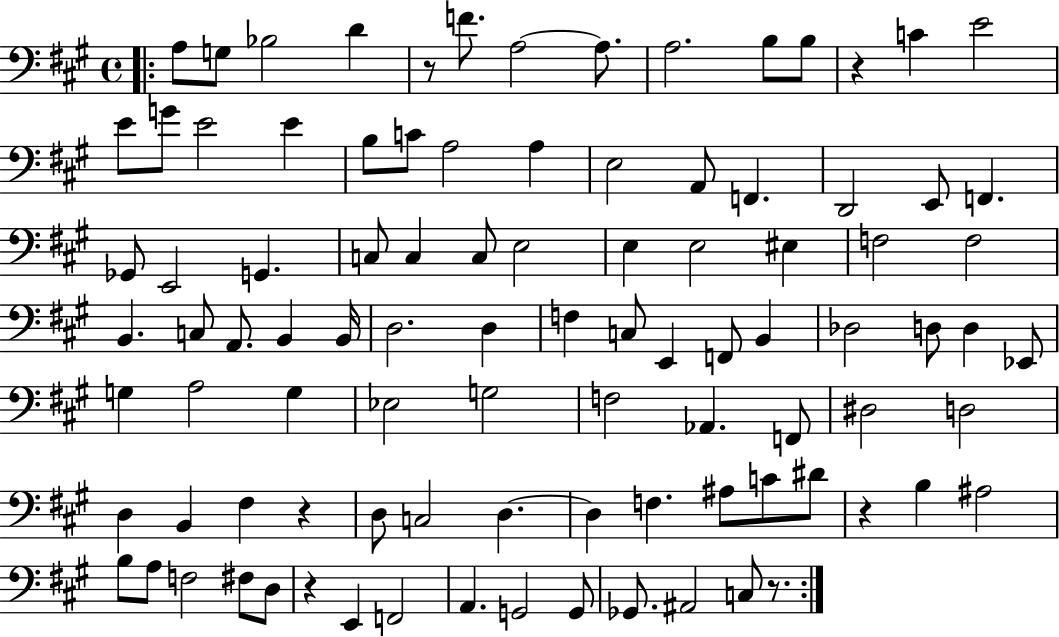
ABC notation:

X:1
T:
M:C
L:1/8
K:A clef=bass
|: A, =G, _B,4 D2 | z =F3/2 A,4- A,3/2 | A,6 B, B, | z2 =C2 E4 |
E =G E4 E2 | B, =C A,4 A,2 | E,4 A,, =F,,3 | D,,4 E,, =F,,3 |
_G,, E,,4 =G,,3 | =C, =C,2 =C, E,4 | E,2 E,4 ^E,2 | =F,4 =F,4 |
B,,3 =C, A,,3/2 B,,2 B,,/2 | D,6 D,2 | =F,2 =C, E,,2 =F,, B,,2 | _D,4 =D, =D,2 _E,, |
=G,2 A,4 =G,2 | _E,4 =G,4 | =F,4 _A,,3 =F,, | ^D,4 =D,4 |
D,2 B,,2 F,2 z2 | D, =C,4 D,3- | D,2 =F,3 ^A, =C ^D | z2 B,2 ^A,4 |
B, A, =F,4 ^F, D, | z2 E,,2 =F,,4 | A,,3 =G,,4 =G,, | _G,,3/2 ^A,,4 =C, z3/2 :|